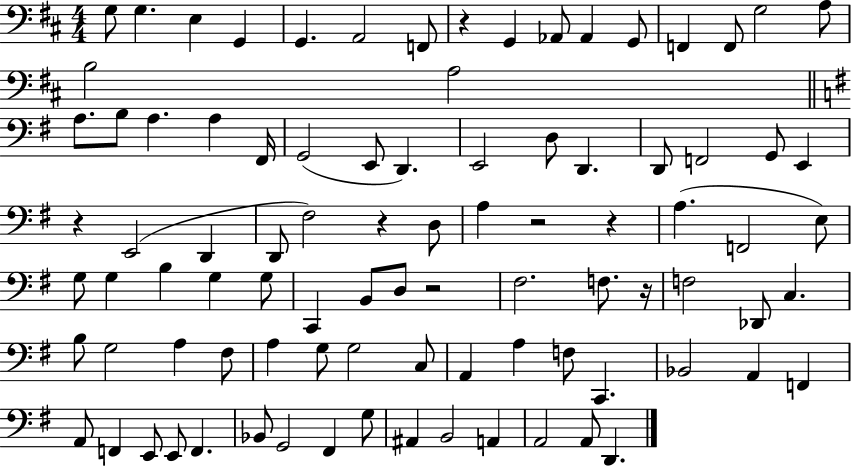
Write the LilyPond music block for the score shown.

{
  \clef bass
  \numericTimeSignature
  \time 4/4
  \key d \major
  g8 g4. e4 g,4 | g,4. a,2 f,8 | r4 g,4 aes,8 aes,4 g,8 | f,4 f,8 g2 a8 | \break b2 a2 | \bar "||" \break \key g \major a8. b8 a4. a4 fis,16 | g,2( e,8 d,4.) | e,2 d8 d,4. | d,8 f,2 g,8 e,4 | \break r4 e,2( d,4 | d,8 fis2) r4 d8 | a4 r2 r4 | a4.( f,2 e8) | \break g8 g4 b4 g4 g8 | c,4 b,8 d8 r2 | fis2. f8. r16 | f2 des,8 c4. | \break b8 g2 a4 fis8 | a4 g8 g2 c8 | a,4 a4 f8 c,4. | bes,2 a,4 f,4 | \break a,8 f,4 e,8 e,8 f,4. | bes,8 g,2 fis,4 g8 | ais,4 b,2 a,4 | a,2 a,8 d,4. | \break \bar "|."
}